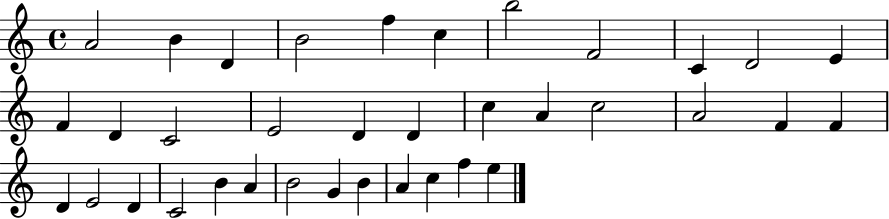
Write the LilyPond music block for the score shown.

{
  \clef treble
  \time 4/4
  \defaultTimeSignature
  \key c \major
  a'2 b'4 d'4 | b'2 f''4 c''4 | b''2 f'2 | c'4 d'2 e'4 | \break f'4 d'4 c'2 | e'2 d'4 d'4 | c''4 a'4 c''2 | a'2 f'4 f'4 | \break d'4 e'2 d'4 | c'2 b'4 a'4 | b'2 g'4 b'4 | a'4 c''4 f''4 e''4 | \break \bar "|."
}